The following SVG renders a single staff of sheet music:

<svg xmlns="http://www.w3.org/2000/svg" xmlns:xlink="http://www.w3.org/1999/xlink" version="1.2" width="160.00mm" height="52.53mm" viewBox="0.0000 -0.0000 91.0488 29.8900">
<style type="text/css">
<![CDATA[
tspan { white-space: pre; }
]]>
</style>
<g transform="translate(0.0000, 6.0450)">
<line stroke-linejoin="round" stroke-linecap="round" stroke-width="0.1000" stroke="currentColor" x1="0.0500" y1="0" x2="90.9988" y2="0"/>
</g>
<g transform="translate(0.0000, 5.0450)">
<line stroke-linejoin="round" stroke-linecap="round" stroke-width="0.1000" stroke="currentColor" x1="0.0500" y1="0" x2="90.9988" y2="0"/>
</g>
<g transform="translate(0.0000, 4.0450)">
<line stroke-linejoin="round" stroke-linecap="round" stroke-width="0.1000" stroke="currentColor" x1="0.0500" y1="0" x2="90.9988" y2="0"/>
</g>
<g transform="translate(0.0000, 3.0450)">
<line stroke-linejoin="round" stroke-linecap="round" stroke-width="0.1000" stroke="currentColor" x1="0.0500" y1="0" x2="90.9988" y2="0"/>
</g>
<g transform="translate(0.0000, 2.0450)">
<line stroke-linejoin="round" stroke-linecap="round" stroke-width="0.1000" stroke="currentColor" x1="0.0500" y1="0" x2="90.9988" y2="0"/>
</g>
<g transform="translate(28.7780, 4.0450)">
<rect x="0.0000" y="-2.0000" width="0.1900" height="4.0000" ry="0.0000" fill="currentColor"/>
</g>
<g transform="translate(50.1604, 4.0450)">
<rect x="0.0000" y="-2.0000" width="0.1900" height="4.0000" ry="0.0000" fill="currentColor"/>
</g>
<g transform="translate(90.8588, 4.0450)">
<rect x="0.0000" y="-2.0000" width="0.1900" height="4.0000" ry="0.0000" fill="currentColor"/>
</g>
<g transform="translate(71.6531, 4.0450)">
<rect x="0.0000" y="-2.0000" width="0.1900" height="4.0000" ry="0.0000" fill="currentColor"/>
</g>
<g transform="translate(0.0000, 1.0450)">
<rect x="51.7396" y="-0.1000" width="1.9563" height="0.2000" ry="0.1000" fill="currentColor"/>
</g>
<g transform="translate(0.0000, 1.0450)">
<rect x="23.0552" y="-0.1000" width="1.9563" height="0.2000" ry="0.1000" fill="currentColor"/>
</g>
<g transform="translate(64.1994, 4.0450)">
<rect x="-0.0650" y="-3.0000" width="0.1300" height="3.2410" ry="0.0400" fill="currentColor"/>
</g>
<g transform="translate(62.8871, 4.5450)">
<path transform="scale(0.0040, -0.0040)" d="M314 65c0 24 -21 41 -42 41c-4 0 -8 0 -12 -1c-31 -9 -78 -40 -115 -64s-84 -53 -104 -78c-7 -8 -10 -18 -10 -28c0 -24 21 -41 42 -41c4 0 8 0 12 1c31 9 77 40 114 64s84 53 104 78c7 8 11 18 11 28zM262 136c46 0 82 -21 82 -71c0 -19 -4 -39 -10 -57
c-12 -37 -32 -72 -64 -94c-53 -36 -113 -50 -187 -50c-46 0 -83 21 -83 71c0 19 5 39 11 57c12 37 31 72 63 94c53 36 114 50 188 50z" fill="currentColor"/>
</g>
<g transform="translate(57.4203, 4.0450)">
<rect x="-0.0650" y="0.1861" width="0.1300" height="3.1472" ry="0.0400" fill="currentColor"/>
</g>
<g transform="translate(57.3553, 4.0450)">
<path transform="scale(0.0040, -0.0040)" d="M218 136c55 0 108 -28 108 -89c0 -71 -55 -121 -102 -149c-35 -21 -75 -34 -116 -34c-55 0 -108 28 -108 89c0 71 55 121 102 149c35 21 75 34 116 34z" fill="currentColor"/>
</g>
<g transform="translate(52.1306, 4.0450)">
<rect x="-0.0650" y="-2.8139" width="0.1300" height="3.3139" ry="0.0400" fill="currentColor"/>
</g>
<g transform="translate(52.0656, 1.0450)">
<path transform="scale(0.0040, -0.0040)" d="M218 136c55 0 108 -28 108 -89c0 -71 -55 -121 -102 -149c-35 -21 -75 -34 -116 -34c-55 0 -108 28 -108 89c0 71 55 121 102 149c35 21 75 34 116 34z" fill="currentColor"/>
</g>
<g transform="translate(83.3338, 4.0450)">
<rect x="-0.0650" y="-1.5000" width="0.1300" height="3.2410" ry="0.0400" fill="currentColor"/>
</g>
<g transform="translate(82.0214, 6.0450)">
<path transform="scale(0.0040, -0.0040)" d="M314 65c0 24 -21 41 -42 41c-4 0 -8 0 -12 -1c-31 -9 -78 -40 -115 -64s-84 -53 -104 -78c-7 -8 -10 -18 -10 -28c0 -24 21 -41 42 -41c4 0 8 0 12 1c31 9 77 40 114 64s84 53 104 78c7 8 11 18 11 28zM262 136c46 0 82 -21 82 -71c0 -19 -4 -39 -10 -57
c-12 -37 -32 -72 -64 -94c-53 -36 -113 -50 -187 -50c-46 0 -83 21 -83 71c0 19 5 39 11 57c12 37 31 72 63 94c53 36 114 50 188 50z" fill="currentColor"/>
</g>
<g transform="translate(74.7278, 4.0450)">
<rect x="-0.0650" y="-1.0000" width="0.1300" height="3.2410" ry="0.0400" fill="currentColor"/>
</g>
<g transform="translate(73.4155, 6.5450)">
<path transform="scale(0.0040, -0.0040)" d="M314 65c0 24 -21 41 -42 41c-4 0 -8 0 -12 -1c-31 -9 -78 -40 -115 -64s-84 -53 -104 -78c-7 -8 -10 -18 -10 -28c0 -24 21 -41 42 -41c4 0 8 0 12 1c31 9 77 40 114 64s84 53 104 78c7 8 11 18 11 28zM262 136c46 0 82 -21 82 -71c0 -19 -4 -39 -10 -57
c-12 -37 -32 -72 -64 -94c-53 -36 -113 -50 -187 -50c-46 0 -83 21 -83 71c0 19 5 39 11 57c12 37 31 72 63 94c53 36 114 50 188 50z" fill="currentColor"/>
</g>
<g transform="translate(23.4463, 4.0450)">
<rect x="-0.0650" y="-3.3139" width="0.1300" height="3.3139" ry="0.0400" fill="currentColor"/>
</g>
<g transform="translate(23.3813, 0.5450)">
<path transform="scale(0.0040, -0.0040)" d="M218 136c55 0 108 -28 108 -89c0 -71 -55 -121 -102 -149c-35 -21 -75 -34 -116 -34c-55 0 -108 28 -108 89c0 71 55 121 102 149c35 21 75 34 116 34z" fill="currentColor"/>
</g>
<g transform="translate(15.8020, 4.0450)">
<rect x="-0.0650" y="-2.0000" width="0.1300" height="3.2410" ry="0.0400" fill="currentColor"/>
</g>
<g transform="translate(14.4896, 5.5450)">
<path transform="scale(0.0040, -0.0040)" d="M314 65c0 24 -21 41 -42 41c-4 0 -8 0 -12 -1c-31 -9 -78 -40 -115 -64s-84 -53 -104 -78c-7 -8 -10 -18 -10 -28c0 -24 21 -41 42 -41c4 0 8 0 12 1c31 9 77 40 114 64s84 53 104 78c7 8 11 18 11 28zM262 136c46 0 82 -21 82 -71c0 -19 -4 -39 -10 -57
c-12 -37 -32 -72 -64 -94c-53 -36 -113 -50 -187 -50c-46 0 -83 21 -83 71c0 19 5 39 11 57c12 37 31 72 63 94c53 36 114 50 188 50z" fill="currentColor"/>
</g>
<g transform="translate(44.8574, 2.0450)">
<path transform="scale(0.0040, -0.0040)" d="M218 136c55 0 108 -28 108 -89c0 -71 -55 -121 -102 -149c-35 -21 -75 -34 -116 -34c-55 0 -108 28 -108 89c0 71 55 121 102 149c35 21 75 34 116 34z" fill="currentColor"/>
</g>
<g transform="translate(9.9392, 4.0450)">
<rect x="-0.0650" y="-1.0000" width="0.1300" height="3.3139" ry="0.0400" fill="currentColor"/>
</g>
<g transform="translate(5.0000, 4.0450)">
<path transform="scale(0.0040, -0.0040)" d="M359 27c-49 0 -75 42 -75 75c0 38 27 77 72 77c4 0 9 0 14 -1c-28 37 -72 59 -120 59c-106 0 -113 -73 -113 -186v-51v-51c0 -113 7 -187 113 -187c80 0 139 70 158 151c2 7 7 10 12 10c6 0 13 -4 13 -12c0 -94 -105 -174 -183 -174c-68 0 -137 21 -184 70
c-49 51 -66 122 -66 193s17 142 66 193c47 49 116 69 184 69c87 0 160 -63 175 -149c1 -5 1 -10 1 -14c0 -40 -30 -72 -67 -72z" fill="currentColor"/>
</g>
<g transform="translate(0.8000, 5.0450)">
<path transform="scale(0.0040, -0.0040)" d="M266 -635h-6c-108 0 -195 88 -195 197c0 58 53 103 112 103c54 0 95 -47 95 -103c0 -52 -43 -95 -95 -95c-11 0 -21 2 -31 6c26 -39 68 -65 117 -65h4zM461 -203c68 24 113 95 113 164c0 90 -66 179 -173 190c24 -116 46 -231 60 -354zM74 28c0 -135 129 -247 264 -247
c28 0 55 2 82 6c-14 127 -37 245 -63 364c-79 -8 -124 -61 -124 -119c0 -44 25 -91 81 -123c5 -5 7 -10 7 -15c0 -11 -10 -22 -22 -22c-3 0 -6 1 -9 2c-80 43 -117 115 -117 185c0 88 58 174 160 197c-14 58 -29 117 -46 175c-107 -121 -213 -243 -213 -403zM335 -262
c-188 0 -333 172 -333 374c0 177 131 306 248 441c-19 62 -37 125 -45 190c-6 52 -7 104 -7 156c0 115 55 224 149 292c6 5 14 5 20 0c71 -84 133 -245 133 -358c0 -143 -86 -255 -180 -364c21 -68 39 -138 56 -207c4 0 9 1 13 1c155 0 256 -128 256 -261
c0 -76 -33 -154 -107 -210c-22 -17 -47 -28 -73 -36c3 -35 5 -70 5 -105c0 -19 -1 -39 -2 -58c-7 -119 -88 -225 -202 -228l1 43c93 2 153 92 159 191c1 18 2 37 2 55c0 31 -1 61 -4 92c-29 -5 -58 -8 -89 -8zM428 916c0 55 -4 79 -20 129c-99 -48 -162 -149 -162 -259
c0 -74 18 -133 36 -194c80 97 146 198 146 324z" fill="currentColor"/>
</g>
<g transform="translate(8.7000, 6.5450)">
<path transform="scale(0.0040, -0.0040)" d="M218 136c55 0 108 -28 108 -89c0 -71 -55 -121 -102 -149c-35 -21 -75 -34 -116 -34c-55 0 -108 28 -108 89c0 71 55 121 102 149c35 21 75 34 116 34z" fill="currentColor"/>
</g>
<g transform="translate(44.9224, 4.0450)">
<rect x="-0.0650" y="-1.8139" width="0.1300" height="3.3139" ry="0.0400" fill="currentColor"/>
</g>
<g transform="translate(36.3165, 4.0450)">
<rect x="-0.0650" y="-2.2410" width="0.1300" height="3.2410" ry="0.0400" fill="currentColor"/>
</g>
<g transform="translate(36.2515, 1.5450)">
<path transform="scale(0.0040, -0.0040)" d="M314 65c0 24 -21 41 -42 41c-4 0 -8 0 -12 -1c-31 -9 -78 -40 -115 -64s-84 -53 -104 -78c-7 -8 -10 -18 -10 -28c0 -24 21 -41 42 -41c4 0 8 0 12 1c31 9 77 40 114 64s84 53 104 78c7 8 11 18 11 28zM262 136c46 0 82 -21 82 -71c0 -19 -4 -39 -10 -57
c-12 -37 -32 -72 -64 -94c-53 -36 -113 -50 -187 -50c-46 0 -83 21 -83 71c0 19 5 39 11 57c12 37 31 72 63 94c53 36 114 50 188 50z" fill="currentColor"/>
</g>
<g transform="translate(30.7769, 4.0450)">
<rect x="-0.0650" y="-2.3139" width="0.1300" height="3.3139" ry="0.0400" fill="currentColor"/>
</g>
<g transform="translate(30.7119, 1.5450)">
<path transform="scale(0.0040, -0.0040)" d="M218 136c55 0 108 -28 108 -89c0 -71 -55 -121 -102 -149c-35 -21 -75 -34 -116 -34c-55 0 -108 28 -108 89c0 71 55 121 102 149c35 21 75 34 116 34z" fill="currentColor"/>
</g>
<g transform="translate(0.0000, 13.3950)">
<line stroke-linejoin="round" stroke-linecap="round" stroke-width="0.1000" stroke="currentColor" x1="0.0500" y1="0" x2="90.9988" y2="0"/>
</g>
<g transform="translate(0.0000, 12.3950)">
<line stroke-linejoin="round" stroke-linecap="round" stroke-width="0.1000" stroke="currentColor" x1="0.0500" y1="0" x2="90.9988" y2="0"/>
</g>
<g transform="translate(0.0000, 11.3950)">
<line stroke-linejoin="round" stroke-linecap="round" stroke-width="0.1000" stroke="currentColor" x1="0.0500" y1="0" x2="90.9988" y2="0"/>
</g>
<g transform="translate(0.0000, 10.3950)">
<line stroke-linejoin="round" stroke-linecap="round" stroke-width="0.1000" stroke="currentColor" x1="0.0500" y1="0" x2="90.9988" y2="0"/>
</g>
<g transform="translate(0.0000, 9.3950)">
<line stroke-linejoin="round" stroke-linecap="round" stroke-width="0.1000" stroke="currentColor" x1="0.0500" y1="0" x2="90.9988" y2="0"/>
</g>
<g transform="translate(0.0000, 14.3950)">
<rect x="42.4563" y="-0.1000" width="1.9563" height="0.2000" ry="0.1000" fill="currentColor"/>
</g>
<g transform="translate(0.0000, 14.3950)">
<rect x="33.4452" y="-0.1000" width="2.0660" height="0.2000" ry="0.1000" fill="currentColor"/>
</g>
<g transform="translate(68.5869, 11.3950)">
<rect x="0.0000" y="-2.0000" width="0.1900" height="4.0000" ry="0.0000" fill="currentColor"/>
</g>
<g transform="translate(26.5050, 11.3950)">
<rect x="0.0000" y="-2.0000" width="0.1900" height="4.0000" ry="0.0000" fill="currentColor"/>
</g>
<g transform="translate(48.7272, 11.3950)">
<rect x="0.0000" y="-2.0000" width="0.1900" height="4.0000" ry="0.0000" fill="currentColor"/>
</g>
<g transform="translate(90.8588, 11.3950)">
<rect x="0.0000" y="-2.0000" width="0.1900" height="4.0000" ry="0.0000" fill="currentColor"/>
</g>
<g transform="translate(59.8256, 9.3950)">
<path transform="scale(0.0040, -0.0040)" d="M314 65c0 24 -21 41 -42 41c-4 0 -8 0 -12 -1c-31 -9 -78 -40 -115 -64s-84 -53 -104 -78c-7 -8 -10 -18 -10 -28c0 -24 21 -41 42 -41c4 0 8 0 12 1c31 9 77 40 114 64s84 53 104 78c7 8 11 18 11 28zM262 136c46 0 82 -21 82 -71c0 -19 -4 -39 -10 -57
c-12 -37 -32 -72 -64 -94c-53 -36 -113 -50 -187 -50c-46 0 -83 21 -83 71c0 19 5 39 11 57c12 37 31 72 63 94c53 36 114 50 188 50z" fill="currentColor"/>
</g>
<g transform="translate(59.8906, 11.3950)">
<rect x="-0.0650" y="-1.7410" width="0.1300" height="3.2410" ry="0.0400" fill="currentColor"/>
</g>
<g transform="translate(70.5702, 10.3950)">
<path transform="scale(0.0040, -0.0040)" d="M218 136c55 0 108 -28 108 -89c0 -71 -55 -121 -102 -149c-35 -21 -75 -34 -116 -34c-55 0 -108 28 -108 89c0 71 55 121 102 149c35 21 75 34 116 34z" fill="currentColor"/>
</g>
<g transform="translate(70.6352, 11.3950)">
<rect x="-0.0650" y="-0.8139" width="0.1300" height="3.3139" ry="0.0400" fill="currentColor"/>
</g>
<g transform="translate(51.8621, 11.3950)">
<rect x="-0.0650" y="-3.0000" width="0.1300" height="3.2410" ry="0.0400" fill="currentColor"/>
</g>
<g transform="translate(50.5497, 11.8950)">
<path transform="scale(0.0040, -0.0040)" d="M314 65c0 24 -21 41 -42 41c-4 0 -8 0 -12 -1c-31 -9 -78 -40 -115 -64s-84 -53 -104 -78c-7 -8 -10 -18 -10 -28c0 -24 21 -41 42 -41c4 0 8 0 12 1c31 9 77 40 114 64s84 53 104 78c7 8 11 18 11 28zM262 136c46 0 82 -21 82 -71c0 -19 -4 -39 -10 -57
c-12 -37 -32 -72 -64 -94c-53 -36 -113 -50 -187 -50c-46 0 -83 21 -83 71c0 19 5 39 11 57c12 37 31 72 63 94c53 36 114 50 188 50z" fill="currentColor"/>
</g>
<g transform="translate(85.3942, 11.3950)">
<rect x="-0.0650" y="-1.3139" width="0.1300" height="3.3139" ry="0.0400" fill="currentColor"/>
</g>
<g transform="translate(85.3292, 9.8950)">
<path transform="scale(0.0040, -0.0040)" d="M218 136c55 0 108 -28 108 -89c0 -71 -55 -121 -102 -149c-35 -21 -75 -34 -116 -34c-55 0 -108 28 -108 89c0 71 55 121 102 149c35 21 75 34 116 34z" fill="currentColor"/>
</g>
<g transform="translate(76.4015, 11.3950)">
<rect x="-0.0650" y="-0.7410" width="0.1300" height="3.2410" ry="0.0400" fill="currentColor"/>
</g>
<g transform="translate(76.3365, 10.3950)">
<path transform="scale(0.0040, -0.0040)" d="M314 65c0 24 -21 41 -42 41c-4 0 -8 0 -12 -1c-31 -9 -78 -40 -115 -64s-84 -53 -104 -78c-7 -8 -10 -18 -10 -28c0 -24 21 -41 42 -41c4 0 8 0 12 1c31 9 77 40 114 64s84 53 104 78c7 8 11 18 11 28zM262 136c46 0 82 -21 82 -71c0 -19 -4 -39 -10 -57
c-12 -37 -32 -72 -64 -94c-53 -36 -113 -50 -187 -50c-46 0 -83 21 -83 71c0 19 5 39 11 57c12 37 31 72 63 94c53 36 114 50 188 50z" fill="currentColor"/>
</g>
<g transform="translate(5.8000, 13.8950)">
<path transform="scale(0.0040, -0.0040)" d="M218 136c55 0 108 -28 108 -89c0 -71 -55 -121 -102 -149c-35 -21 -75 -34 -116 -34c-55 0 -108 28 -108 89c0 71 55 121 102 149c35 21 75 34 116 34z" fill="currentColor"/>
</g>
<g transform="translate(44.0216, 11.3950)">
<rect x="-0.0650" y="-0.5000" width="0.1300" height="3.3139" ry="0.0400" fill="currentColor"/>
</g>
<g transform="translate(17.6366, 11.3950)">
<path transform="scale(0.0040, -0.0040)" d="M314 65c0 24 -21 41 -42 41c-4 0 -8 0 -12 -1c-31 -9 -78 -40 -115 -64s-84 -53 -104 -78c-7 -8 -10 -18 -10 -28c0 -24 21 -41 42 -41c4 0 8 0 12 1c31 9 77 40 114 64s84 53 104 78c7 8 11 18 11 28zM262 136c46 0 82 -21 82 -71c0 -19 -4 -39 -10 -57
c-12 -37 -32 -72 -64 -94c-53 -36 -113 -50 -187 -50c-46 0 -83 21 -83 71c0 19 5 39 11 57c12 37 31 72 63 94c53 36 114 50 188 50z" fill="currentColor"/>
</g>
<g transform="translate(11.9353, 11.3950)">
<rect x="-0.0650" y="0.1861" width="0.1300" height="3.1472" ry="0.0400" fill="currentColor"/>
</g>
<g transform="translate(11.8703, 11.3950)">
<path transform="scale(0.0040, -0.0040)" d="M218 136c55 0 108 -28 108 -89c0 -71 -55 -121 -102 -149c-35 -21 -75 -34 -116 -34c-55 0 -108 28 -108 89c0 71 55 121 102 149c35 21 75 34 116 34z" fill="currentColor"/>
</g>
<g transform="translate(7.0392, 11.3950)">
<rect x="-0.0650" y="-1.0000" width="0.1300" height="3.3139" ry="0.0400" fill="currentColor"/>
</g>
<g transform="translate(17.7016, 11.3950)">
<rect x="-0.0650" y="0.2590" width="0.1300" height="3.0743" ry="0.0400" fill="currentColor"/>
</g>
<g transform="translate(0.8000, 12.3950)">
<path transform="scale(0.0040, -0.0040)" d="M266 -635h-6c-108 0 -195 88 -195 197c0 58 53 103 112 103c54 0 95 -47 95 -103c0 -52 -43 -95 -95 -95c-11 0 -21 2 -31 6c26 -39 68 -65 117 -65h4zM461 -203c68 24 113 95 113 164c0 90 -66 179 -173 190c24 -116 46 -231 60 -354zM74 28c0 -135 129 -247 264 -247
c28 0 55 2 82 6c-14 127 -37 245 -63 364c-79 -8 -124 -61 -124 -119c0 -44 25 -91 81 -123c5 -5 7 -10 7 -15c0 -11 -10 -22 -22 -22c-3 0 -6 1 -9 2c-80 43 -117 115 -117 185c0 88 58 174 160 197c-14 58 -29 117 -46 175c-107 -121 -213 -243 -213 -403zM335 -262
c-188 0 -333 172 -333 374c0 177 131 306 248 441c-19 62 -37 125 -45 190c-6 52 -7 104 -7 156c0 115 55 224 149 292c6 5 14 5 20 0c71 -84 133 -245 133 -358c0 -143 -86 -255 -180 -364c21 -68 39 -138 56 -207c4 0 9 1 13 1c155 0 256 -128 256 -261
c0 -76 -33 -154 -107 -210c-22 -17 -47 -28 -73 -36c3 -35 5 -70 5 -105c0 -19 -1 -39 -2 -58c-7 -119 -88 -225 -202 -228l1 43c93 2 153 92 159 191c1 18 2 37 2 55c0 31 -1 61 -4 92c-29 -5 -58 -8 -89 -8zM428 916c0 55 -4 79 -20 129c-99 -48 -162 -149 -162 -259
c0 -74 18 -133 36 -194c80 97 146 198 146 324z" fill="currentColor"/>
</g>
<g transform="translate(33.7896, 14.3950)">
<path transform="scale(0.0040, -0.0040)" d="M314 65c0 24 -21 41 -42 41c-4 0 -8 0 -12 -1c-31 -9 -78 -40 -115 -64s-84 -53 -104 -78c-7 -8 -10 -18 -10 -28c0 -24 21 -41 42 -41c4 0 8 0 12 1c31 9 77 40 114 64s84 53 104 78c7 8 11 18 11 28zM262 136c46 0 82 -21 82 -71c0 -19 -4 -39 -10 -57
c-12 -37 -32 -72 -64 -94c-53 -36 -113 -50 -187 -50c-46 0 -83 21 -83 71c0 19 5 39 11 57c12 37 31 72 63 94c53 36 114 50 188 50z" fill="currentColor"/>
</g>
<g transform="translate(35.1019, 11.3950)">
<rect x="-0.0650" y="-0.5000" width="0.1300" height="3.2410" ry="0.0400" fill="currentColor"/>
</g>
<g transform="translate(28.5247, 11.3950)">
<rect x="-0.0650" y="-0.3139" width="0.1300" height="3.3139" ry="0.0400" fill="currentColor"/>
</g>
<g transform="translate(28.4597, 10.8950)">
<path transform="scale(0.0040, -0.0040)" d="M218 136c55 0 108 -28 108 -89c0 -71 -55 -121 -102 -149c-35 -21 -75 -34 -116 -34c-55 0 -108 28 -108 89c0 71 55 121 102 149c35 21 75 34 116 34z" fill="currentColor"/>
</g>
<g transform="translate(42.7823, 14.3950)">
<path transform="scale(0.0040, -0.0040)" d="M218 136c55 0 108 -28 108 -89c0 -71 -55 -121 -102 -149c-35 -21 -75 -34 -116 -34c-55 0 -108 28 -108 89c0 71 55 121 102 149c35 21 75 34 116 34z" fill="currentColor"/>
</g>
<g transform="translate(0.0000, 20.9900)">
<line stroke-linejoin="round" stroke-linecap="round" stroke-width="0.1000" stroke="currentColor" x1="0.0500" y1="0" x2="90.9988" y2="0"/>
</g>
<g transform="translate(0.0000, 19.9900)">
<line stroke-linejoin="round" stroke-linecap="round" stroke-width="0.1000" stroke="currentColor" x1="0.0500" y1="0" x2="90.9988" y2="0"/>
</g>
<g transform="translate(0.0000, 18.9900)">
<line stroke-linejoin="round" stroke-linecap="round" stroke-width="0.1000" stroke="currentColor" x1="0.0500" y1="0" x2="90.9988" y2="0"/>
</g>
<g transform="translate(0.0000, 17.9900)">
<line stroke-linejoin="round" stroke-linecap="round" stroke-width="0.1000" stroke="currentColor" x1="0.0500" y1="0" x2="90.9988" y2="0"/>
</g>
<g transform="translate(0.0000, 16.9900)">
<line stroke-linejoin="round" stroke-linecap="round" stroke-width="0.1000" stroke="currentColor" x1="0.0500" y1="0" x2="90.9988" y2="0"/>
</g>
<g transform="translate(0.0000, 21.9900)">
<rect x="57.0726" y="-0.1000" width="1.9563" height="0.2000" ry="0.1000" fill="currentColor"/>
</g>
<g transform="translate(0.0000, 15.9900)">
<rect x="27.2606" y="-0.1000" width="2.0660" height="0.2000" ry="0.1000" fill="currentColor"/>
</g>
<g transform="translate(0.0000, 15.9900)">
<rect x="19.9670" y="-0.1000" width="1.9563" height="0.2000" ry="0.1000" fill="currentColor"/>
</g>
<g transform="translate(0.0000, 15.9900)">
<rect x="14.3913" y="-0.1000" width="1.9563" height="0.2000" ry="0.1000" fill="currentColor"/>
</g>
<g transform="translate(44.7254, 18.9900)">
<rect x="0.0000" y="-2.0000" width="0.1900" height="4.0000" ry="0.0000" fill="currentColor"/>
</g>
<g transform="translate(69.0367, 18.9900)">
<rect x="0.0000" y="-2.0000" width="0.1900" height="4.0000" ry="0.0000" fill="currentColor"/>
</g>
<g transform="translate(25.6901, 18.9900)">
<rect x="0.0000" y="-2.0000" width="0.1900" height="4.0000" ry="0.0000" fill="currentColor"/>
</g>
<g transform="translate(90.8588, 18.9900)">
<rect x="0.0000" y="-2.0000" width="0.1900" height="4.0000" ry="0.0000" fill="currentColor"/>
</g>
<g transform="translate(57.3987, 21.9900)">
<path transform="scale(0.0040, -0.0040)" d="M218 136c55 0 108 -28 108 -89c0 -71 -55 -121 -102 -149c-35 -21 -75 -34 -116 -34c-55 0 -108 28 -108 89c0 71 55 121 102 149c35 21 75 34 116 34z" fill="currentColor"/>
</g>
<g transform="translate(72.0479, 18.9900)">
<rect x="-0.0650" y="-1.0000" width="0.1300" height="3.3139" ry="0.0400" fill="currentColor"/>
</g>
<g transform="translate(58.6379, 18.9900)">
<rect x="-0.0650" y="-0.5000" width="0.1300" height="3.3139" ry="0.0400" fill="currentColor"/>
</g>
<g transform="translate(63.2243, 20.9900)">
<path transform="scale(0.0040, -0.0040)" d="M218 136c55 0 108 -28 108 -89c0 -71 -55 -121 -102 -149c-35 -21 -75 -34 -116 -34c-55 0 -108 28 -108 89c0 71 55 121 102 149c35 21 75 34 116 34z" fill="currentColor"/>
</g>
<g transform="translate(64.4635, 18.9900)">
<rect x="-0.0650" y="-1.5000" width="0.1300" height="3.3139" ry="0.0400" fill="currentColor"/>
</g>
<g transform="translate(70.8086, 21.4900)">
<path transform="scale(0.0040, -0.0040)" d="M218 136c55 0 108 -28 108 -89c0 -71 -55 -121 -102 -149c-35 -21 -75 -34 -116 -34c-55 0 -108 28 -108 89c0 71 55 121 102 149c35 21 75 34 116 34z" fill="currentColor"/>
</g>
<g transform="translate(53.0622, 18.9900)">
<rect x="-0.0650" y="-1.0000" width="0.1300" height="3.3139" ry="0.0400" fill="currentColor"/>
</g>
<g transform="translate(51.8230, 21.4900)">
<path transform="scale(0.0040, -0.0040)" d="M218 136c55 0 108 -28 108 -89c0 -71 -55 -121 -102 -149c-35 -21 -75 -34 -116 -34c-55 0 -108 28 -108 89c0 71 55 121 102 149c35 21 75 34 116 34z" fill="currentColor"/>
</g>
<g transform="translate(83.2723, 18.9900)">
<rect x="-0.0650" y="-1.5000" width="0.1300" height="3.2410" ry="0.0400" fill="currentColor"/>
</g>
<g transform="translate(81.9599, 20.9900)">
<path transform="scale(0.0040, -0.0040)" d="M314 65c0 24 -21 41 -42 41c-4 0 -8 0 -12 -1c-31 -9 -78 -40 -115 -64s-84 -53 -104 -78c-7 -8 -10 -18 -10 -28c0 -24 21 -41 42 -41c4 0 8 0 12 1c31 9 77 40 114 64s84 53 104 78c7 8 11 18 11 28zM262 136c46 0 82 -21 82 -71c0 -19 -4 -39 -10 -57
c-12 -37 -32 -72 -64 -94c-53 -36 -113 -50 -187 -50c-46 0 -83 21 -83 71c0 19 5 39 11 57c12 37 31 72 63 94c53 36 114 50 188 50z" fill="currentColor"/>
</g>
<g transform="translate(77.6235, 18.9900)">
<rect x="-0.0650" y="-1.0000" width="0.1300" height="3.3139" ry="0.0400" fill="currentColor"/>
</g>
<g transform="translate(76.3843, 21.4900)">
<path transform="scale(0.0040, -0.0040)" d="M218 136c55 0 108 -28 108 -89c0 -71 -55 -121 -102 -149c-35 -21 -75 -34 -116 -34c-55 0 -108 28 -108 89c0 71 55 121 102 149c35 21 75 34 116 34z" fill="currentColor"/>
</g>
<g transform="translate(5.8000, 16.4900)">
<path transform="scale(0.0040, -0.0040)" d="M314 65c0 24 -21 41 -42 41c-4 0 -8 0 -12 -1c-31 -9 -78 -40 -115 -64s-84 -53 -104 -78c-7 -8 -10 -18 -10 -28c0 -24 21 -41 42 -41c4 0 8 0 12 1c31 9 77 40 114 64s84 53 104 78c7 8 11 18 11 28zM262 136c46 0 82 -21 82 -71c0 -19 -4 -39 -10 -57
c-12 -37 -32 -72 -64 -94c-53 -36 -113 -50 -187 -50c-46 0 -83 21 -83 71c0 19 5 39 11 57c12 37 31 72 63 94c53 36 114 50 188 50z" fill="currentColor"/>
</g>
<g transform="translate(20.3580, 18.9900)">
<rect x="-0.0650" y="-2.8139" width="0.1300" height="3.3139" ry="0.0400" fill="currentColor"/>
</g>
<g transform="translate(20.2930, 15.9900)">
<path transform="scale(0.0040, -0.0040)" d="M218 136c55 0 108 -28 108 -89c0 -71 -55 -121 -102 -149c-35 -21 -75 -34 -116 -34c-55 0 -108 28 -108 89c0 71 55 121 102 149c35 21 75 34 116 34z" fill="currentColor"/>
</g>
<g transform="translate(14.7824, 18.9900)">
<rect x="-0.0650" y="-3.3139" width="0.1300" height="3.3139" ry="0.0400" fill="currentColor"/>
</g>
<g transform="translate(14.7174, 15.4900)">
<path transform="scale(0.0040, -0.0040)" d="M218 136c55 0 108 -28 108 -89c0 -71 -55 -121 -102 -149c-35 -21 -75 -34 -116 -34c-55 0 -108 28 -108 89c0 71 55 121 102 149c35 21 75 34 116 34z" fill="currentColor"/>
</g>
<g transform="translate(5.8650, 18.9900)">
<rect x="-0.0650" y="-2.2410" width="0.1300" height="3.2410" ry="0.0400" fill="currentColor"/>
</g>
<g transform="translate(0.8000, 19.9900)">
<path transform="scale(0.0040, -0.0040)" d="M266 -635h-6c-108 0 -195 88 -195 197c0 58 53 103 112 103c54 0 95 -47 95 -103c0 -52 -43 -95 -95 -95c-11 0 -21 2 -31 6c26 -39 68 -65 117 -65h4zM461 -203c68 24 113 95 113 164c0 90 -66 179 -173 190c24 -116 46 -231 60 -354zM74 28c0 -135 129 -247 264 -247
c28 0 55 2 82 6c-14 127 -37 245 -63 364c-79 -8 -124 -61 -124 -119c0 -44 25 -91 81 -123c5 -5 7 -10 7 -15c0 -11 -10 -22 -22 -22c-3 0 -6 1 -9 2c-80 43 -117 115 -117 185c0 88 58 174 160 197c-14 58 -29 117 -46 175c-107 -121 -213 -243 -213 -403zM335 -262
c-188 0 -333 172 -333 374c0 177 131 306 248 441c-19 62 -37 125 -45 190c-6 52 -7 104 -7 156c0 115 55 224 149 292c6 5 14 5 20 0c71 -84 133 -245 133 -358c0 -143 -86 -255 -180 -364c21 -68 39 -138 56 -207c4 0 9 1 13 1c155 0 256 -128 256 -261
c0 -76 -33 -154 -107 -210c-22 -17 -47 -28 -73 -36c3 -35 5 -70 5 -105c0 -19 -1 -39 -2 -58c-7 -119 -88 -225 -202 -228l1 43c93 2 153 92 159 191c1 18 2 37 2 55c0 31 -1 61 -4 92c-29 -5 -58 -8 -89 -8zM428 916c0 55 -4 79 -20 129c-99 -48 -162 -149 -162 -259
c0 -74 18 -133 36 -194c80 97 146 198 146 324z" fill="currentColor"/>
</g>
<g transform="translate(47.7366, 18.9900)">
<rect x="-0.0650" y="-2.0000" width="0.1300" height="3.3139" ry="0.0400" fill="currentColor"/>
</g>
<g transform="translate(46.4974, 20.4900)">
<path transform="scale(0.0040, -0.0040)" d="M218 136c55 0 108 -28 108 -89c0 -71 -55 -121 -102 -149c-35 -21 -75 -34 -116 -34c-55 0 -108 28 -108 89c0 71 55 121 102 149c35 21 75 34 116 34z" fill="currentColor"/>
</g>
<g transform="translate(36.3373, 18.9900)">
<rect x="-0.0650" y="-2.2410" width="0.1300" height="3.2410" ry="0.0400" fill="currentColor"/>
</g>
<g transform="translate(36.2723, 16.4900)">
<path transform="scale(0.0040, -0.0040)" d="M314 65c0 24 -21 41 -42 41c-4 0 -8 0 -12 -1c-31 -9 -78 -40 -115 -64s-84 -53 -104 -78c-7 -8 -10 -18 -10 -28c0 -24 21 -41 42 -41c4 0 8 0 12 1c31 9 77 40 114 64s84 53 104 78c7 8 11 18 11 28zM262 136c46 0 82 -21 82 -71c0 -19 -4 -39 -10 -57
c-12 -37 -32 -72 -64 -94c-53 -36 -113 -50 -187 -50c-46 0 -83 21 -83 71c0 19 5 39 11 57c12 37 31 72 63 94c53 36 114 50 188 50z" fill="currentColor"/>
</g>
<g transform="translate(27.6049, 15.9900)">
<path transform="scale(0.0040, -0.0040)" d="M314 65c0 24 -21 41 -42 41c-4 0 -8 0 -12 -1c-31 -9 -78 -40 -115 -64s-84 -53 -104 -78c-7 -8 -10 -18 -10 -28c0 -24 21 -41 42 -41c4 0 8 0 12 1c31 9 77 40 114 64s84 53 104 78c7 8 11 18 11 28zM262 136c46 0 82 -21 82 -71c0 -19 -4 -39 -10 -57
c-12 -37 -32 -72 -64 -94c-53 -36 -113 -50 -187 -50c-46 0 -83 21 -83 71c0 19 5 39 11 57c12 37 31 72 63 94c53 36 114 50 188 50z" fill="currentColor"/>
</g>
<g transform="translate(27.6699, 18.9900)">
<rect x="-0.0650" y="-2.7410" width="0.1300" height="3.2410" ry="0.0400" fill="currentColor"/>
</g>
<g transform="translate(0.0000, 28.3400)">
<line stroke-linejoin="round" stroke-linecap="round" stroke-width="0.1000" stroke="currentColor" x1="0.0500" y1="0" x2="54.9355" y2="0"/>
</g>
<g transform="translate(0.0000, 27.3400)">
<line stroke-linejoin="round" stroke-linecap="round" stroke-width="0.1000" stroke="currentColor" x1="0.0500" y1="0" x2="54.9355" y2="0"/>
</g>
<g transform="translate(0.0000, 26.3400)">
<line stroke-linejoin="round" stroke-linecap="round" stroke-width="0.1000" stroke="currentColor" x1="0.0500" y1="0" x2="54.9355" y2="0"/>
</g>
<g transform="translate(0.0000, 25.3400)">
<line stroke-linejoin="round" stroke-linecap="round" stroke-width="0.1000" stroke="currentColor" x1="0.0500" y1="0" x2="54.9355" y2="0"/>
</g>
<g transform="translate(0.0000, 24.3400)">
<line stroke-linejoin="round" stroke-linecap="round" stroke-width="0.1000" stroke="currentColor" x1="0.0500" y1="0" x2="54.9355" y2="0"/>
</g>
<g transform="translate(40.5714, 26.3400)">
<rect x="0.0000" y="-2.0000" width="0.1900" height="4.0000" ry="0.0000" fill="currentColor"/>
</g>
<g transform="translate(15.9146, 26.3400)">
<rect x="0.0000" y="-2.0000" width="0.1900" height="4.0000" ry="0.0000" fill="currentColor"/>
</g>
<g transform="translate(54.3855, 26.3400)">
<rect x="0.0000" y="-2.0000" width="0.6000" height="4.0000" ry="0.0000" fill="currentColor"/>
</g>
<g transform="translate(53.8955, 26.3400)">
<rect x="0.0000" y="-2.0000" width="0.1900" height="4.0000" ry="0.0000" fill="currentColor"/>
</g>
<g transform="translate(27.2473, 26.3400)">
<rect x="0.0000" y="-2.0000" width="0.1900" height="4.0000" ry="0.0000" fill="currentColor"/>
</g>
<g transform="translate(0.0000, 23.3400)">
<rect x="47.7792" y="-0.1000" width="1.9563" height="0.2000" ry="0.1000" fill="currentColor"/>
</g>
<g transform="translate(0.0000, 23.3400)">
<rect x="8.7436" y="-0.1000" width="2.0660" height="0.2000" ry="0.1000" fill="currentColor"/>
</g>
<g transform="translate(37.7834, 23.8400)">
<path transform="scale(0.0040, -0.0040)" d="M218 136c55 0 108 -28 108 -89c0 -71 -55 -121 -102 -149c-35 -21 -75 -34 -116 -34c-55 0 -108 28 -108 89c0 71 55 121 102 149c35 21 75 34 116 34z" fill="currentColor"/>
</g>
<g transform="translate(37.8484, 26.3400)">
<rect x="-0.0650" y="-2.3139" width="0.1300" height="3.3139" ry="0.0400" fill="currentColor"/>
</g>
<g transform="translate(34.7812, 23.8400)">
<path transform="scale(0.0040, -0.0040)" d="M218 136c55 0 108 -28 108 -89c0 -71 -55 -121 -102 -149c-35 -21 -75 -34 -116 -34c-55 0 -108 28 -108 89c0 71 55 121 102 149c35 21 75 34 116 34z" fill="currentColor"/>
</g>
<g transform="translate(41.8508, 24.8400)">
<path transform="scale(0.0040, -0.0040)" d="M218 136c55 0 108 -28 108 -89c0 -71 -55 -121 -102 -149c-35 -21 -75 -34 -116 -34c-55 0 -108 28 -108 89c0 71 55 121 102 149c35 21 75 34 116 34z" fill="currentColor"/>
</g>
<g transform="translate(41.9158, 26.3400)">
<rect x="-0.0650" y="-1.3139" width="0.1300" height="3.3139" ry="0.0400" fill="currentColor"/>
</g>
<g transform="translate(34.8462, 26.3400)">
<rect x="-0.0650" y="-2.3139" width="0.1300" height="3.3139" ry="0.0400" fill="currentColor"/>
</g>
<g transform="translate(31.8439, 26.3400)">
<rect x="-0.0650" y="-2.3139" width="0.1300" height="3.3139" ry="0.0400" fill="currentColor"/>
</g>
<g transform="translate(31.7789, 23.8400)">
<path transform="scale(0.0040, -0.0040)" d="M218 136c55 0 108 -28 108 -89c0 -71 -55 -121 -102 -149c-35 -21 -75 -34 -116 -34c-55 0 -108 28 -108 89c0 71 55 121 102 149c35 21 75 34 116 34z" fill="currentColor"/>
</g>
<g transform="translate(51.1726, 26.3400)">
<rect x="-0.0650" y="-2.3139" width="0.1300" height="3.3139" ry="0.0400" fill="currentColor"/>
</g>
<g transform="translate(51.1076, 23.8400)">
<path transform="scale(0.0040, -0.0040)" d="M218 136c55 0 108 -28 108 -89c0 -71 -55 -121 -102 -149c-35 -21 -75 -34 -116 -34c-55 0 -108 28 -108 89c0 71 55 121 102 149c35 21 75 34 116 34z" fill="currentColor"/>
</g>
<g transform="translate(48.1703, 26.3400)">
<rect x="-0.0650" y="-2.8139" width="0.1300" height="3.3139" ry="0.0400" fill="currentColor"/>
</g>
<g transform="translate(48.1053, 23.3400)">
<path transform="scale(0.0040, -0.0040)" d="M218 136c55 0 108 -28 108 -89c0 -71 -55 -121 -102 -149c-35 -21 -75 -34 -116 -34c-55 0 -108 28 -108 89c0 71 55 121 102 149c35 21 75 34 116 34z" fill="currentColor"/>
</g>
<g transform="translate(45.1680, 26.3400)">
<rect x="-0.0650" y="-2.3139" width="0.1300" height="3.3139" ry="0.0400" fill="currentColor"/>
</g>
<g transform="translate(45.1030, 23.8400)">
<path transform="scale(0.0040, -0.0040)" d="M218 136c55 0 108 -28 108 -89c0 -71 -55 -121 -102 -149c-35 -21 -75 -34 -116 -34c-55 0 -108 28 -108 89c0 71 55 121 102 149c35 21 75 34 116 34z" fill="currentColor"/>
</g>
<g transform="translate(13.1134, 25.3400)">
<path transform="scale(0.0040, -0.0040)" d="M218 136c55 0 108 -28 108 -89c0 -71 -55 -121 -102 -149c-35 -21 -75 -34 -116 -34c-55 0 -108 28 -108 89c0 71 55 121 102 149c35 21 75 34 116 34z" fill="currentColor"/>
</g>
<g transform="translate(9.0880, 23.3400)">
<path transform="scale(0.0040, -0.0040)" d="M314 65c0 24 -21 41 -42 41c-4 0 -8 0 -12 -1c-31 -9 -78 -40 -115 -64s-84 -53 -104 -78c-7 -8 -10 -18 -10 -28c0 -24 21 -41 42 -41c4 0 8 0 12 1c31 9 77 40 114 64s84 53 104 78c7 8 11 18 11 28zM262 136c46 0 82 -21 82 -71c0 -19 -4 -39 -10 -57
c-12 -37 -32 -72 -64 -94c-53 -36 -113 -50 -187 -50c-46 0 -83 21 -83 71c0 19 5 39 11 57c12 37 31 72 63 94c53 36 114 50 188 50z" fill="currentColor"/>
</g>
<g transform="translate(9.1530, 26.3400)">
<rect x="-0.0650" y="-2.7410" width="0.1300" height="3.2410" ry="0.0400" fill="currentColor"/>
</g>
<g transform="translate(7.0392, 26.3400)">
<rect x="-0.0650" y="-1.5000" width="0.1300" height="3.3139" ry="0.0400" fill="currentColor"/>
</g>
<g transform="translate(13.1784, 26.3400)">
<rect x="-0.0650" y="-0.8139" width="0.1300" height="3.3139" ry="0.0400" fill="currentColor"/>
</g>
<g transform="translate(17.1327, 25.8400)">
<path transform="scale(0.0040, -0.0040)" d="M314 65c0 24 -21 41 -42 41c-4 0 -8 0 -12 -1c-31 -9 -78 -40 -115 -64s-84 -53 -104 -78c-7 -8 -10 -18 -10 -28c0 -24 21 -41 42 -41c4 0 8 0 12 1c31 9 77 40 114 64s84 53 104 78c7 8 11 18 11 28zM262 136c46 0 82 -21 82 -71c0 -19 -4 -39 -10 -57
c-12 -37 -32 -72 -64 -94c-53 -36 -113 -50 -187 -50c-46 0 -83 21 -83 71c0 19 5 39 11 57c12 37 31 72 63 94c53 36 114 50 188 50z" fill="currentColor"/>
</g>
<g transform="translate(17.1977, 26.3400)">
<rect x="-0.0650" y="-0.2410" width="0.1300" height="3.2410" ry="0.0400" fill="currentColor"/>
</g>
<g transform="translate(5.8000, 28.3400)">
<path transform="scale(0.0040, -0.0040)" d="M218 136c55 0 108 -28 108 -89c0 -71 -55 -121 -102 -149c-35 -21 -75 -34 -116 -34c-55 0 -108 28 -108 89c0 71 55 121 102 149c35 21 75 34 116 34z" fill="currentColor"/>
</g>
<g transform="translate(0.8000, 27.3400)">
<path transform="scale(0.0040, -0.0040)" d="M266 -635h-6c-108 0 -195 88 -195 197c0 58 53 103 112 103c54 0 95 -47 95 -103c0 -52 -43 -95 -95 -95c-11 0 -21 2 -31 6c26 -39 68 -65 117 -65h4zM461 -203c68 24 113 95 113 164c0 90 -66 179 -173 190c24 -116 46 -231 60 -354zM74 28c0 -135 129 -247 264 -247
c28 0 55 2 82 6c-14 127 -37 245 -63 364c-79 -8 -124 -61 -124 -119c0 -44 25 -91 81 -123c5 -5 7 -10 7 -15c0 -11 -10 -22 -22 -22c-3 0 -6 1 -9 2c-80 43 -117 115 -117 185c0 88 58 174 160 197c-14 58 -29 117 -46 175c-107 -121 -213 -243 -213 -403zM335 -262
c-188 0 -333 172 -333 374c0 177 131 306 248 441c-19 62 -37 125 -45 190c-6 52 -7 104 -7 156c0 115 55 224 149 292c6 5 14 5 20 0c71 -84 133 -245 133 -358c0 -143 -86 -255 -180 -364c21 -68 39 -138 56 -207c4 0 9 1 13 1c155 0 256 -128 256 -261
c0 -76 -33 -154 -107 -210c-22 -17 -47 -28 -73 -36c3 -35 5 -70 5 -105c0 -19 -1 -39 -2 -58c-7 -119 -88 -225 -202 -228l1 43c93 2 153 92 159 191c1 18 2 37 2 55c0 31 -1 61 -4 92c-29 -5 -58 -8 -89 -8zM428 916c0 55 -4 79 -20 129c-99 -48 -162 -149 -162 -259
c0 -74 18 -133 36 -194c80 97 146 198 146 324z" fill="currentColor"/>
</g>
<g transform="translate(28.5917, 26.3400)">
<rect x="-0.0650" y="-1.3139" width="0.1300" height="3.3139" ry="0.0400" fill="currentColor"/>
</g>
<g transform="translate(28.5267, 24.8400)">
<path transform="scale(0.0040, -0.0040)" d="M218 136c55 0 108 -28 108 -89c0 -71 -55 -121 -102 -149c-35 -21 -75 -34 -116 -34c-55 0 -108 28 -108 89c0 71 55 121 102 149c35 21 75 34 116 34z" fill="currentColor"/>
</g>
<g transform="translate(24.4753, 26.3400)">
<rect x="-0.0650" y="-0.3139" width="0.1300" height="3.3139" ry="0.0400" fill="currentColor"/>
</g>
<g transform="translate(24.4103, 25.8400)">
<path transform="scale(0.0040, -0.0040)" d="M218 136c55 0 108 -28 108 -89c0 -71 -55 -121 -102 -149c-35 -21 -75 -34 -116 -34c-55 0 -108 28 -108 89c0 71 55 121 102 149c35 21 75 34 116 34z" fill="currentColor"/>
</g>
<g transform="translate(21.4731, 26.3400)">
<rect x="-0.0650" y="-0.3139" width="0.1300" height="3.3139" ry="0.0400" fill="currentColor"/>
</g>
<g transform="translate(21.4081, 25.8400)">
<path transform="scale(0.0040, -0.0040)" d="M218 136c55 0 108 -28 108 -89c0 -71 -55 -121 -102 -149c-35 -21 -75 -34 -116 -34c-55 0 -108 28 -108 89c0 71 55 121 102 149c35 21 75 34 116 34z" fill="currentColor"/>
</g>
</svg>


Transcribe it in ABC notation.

X:1
T:
M:C
L:1/8
K:C
D2 F4 b2 | g2 g4 f2 | a2 B2 A4 | D4 E4 |
D2 B2 B4 | c2 C4 C2 | A4 f4 | d2 d4 e2 |
g4 b2 a2 | a4 g4 | F2 D2 C2 E2 | D2 D2 E4 |
E2 a4 d2 | c4 c2 c2 | e2 g2 g2 g2 | e2 g2 a2 g2 |]